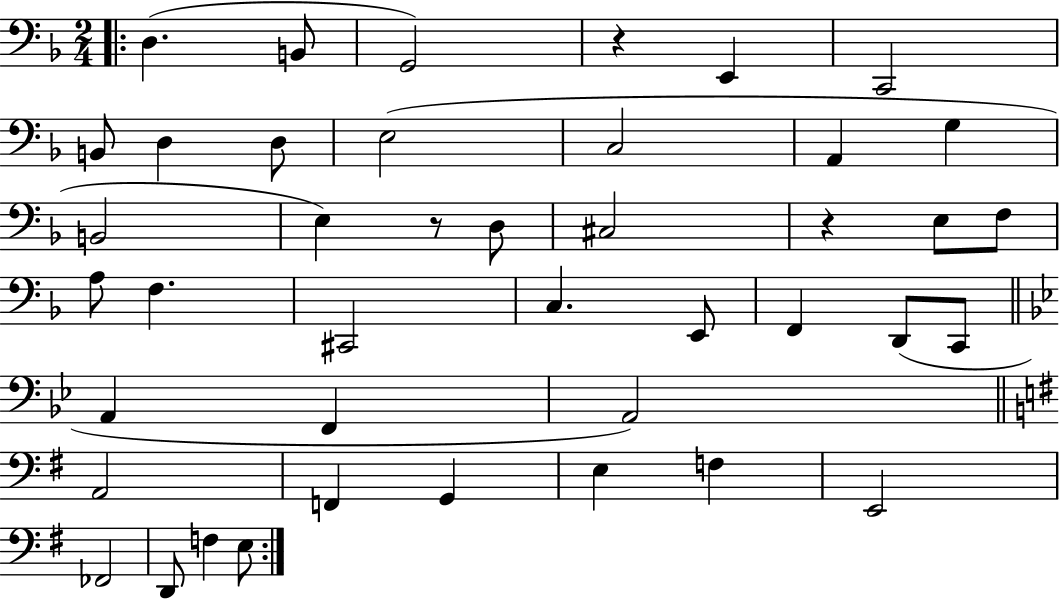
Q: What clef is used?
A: bass